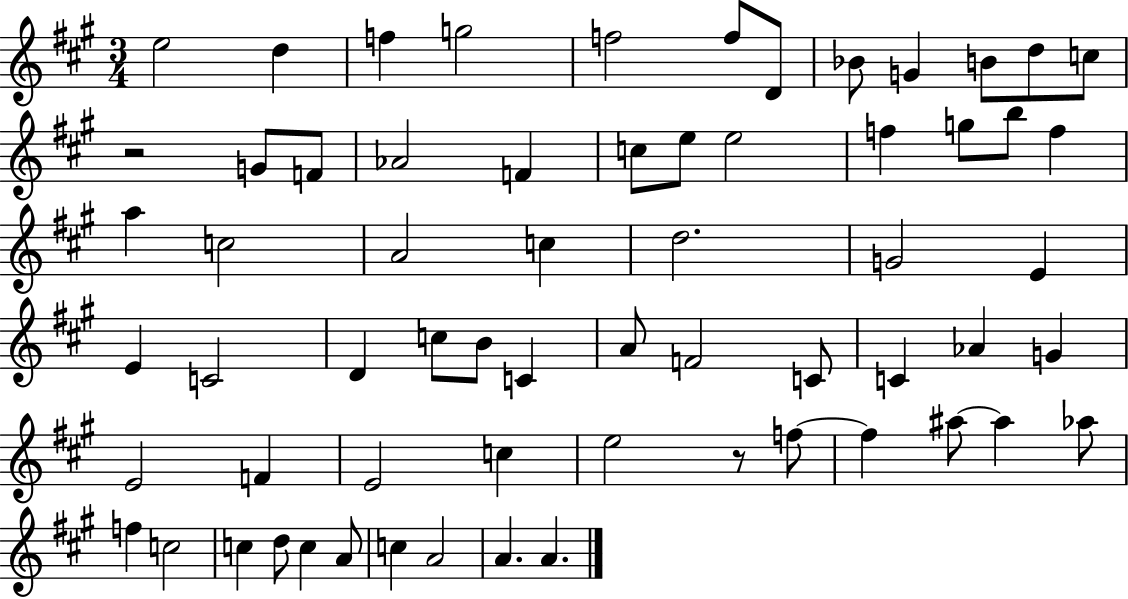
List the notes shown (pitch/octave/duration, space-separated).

E5/h D5/q F5/q G5/h F5/h F5/e D4/e Bb4/e G4/q B4/e D5/e C5/e R/h G4/e F4/e Ab4/h F4/q C5/e E5/e E5/h F5/q G5/e B5/e F5/q A5/q C5/h A4/h C5/q D5/h. G4/h E4/q E4/q C4/h D4/q C5/e B4/e C4/q A4/e F4/h C4/e C4/q Ab4/q G4/q E4/h F4/q E4/h C5/q E5/h R/e F5/e F5/q A#5/e A#5/q Ab5/e F5/q C5/h C5/q D5/e C5/q A4/e C5/q A4/h A4/q. A4/q.